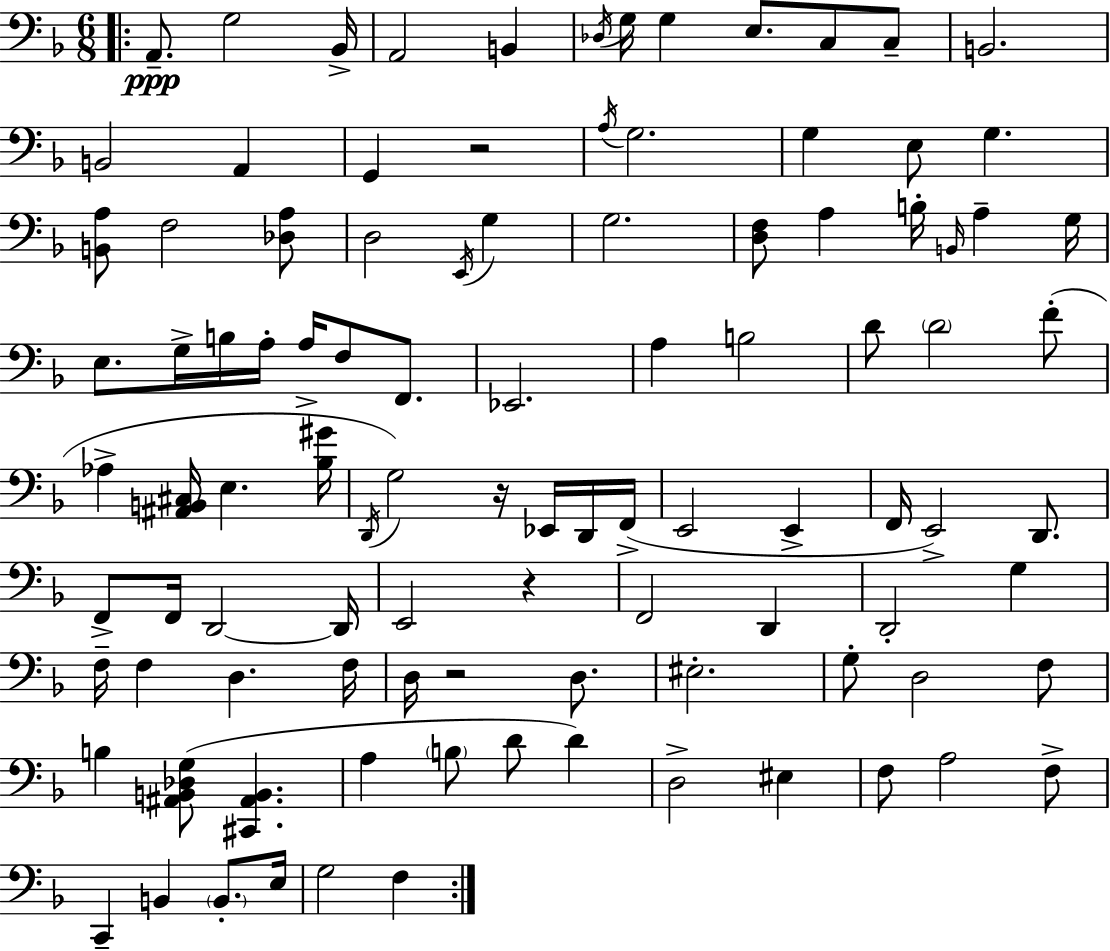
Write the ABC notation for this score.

X:1
T:
M:6/8
L:1/8
K:Dm clef=bass
|: !ppp!!tenuto!A,,3/2 G,4 !accent!B,,/2 | A,,4 =B,,2 | {/_D,/2} G,/2 G,2 E,3/2 C, !tenuto!C, | =B,,6 |
=B,,4 A,,2 | G,,2 z4 | {/A,/2} G,6 | G,2 E, G,3 |
[=B,,A,] F,4 [_D,A,] | D,4 {/E,,/2} G,2 | G,6 | [D,F,] A,2 .=B,/2 {=B,,/2} !tenuto!A,2 G,/2 |
E,3/2 !accent!G,/2 =B,/2 .A,/2 !accent!A,/2 F, F,,3/2 | _E,,6 | A,2 =B,4 | D D4 (.F |
!accent!_A,2 [^A,,=B,,^C,]/2 E,3 [_B,^G]/2 | {/D,,/2} G,4) z/2 _E,,/2 D,,/2 (!accent!F,,/2 | E,,4 !accent!E,,2 | F,,/2 !accent!E,,4) D,,3/2 |
!accent!F,, F,,/2 D,,4- D,,/2 | E,,4 z2 | F,,4 D,,2 | .D,,4 G,2 |
!tenuto!F,/2 F,2 D,3 F,/2 | D,/2 z4 D,3/2 | .^E,6 | .G, D,4 F, |
=B,2 ([^A,,=B,,_D,G,] [^C,,^A,,=B,,]3 | A,2 =B, D D2) | !accent!D,4 ^E,2 | F, A,4 !accent!F, |
!tenuto!C,,2 =B,,2 .=B,,3/2 E,/2 | G,4 F,2 :|